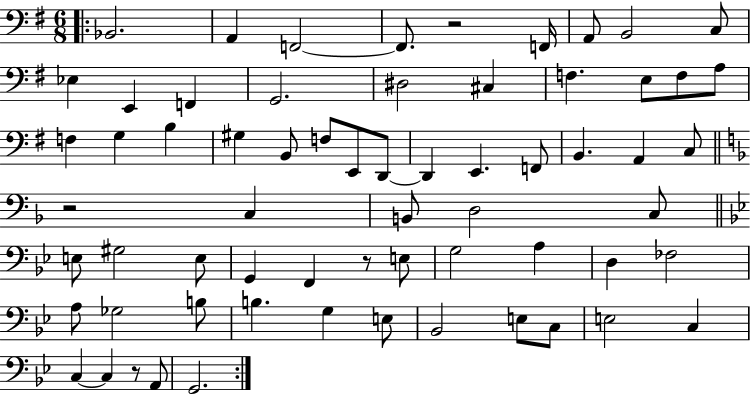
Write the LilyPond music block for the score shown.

{
  \clef bass
  \numericTimeSignature
  \time 6/8
  \key g \major
  \repeat volta 2 { \bar ".|:" bes,2. | a,4 f,2~ | f,8. r2 f,16 | a,8 b,2 c8 | \break ees4 e,4 f,4 | g,2. | dis2 cis4 | f4. e8 f8 a8 | \break f4 g4 b4 | gis4 b,8 f8 e,8 d,8~ | d,4 e,4. f,8 | b,4. a,4 c8 | \break \bar "||" \break \key f \major r2 c4 | b,8 d2 c8 | \bar "||" \break \key bes \major e8 gis2 e8 | g,4 f,4 r8 e8 | g2 a4 | d4 fes2 | \break a8 ges2 b8 | b4. g4 e8 | bes,2 e8 c8 | e2 c4 | \break c4~ c4 r8 a,8 | g,2. | }
}